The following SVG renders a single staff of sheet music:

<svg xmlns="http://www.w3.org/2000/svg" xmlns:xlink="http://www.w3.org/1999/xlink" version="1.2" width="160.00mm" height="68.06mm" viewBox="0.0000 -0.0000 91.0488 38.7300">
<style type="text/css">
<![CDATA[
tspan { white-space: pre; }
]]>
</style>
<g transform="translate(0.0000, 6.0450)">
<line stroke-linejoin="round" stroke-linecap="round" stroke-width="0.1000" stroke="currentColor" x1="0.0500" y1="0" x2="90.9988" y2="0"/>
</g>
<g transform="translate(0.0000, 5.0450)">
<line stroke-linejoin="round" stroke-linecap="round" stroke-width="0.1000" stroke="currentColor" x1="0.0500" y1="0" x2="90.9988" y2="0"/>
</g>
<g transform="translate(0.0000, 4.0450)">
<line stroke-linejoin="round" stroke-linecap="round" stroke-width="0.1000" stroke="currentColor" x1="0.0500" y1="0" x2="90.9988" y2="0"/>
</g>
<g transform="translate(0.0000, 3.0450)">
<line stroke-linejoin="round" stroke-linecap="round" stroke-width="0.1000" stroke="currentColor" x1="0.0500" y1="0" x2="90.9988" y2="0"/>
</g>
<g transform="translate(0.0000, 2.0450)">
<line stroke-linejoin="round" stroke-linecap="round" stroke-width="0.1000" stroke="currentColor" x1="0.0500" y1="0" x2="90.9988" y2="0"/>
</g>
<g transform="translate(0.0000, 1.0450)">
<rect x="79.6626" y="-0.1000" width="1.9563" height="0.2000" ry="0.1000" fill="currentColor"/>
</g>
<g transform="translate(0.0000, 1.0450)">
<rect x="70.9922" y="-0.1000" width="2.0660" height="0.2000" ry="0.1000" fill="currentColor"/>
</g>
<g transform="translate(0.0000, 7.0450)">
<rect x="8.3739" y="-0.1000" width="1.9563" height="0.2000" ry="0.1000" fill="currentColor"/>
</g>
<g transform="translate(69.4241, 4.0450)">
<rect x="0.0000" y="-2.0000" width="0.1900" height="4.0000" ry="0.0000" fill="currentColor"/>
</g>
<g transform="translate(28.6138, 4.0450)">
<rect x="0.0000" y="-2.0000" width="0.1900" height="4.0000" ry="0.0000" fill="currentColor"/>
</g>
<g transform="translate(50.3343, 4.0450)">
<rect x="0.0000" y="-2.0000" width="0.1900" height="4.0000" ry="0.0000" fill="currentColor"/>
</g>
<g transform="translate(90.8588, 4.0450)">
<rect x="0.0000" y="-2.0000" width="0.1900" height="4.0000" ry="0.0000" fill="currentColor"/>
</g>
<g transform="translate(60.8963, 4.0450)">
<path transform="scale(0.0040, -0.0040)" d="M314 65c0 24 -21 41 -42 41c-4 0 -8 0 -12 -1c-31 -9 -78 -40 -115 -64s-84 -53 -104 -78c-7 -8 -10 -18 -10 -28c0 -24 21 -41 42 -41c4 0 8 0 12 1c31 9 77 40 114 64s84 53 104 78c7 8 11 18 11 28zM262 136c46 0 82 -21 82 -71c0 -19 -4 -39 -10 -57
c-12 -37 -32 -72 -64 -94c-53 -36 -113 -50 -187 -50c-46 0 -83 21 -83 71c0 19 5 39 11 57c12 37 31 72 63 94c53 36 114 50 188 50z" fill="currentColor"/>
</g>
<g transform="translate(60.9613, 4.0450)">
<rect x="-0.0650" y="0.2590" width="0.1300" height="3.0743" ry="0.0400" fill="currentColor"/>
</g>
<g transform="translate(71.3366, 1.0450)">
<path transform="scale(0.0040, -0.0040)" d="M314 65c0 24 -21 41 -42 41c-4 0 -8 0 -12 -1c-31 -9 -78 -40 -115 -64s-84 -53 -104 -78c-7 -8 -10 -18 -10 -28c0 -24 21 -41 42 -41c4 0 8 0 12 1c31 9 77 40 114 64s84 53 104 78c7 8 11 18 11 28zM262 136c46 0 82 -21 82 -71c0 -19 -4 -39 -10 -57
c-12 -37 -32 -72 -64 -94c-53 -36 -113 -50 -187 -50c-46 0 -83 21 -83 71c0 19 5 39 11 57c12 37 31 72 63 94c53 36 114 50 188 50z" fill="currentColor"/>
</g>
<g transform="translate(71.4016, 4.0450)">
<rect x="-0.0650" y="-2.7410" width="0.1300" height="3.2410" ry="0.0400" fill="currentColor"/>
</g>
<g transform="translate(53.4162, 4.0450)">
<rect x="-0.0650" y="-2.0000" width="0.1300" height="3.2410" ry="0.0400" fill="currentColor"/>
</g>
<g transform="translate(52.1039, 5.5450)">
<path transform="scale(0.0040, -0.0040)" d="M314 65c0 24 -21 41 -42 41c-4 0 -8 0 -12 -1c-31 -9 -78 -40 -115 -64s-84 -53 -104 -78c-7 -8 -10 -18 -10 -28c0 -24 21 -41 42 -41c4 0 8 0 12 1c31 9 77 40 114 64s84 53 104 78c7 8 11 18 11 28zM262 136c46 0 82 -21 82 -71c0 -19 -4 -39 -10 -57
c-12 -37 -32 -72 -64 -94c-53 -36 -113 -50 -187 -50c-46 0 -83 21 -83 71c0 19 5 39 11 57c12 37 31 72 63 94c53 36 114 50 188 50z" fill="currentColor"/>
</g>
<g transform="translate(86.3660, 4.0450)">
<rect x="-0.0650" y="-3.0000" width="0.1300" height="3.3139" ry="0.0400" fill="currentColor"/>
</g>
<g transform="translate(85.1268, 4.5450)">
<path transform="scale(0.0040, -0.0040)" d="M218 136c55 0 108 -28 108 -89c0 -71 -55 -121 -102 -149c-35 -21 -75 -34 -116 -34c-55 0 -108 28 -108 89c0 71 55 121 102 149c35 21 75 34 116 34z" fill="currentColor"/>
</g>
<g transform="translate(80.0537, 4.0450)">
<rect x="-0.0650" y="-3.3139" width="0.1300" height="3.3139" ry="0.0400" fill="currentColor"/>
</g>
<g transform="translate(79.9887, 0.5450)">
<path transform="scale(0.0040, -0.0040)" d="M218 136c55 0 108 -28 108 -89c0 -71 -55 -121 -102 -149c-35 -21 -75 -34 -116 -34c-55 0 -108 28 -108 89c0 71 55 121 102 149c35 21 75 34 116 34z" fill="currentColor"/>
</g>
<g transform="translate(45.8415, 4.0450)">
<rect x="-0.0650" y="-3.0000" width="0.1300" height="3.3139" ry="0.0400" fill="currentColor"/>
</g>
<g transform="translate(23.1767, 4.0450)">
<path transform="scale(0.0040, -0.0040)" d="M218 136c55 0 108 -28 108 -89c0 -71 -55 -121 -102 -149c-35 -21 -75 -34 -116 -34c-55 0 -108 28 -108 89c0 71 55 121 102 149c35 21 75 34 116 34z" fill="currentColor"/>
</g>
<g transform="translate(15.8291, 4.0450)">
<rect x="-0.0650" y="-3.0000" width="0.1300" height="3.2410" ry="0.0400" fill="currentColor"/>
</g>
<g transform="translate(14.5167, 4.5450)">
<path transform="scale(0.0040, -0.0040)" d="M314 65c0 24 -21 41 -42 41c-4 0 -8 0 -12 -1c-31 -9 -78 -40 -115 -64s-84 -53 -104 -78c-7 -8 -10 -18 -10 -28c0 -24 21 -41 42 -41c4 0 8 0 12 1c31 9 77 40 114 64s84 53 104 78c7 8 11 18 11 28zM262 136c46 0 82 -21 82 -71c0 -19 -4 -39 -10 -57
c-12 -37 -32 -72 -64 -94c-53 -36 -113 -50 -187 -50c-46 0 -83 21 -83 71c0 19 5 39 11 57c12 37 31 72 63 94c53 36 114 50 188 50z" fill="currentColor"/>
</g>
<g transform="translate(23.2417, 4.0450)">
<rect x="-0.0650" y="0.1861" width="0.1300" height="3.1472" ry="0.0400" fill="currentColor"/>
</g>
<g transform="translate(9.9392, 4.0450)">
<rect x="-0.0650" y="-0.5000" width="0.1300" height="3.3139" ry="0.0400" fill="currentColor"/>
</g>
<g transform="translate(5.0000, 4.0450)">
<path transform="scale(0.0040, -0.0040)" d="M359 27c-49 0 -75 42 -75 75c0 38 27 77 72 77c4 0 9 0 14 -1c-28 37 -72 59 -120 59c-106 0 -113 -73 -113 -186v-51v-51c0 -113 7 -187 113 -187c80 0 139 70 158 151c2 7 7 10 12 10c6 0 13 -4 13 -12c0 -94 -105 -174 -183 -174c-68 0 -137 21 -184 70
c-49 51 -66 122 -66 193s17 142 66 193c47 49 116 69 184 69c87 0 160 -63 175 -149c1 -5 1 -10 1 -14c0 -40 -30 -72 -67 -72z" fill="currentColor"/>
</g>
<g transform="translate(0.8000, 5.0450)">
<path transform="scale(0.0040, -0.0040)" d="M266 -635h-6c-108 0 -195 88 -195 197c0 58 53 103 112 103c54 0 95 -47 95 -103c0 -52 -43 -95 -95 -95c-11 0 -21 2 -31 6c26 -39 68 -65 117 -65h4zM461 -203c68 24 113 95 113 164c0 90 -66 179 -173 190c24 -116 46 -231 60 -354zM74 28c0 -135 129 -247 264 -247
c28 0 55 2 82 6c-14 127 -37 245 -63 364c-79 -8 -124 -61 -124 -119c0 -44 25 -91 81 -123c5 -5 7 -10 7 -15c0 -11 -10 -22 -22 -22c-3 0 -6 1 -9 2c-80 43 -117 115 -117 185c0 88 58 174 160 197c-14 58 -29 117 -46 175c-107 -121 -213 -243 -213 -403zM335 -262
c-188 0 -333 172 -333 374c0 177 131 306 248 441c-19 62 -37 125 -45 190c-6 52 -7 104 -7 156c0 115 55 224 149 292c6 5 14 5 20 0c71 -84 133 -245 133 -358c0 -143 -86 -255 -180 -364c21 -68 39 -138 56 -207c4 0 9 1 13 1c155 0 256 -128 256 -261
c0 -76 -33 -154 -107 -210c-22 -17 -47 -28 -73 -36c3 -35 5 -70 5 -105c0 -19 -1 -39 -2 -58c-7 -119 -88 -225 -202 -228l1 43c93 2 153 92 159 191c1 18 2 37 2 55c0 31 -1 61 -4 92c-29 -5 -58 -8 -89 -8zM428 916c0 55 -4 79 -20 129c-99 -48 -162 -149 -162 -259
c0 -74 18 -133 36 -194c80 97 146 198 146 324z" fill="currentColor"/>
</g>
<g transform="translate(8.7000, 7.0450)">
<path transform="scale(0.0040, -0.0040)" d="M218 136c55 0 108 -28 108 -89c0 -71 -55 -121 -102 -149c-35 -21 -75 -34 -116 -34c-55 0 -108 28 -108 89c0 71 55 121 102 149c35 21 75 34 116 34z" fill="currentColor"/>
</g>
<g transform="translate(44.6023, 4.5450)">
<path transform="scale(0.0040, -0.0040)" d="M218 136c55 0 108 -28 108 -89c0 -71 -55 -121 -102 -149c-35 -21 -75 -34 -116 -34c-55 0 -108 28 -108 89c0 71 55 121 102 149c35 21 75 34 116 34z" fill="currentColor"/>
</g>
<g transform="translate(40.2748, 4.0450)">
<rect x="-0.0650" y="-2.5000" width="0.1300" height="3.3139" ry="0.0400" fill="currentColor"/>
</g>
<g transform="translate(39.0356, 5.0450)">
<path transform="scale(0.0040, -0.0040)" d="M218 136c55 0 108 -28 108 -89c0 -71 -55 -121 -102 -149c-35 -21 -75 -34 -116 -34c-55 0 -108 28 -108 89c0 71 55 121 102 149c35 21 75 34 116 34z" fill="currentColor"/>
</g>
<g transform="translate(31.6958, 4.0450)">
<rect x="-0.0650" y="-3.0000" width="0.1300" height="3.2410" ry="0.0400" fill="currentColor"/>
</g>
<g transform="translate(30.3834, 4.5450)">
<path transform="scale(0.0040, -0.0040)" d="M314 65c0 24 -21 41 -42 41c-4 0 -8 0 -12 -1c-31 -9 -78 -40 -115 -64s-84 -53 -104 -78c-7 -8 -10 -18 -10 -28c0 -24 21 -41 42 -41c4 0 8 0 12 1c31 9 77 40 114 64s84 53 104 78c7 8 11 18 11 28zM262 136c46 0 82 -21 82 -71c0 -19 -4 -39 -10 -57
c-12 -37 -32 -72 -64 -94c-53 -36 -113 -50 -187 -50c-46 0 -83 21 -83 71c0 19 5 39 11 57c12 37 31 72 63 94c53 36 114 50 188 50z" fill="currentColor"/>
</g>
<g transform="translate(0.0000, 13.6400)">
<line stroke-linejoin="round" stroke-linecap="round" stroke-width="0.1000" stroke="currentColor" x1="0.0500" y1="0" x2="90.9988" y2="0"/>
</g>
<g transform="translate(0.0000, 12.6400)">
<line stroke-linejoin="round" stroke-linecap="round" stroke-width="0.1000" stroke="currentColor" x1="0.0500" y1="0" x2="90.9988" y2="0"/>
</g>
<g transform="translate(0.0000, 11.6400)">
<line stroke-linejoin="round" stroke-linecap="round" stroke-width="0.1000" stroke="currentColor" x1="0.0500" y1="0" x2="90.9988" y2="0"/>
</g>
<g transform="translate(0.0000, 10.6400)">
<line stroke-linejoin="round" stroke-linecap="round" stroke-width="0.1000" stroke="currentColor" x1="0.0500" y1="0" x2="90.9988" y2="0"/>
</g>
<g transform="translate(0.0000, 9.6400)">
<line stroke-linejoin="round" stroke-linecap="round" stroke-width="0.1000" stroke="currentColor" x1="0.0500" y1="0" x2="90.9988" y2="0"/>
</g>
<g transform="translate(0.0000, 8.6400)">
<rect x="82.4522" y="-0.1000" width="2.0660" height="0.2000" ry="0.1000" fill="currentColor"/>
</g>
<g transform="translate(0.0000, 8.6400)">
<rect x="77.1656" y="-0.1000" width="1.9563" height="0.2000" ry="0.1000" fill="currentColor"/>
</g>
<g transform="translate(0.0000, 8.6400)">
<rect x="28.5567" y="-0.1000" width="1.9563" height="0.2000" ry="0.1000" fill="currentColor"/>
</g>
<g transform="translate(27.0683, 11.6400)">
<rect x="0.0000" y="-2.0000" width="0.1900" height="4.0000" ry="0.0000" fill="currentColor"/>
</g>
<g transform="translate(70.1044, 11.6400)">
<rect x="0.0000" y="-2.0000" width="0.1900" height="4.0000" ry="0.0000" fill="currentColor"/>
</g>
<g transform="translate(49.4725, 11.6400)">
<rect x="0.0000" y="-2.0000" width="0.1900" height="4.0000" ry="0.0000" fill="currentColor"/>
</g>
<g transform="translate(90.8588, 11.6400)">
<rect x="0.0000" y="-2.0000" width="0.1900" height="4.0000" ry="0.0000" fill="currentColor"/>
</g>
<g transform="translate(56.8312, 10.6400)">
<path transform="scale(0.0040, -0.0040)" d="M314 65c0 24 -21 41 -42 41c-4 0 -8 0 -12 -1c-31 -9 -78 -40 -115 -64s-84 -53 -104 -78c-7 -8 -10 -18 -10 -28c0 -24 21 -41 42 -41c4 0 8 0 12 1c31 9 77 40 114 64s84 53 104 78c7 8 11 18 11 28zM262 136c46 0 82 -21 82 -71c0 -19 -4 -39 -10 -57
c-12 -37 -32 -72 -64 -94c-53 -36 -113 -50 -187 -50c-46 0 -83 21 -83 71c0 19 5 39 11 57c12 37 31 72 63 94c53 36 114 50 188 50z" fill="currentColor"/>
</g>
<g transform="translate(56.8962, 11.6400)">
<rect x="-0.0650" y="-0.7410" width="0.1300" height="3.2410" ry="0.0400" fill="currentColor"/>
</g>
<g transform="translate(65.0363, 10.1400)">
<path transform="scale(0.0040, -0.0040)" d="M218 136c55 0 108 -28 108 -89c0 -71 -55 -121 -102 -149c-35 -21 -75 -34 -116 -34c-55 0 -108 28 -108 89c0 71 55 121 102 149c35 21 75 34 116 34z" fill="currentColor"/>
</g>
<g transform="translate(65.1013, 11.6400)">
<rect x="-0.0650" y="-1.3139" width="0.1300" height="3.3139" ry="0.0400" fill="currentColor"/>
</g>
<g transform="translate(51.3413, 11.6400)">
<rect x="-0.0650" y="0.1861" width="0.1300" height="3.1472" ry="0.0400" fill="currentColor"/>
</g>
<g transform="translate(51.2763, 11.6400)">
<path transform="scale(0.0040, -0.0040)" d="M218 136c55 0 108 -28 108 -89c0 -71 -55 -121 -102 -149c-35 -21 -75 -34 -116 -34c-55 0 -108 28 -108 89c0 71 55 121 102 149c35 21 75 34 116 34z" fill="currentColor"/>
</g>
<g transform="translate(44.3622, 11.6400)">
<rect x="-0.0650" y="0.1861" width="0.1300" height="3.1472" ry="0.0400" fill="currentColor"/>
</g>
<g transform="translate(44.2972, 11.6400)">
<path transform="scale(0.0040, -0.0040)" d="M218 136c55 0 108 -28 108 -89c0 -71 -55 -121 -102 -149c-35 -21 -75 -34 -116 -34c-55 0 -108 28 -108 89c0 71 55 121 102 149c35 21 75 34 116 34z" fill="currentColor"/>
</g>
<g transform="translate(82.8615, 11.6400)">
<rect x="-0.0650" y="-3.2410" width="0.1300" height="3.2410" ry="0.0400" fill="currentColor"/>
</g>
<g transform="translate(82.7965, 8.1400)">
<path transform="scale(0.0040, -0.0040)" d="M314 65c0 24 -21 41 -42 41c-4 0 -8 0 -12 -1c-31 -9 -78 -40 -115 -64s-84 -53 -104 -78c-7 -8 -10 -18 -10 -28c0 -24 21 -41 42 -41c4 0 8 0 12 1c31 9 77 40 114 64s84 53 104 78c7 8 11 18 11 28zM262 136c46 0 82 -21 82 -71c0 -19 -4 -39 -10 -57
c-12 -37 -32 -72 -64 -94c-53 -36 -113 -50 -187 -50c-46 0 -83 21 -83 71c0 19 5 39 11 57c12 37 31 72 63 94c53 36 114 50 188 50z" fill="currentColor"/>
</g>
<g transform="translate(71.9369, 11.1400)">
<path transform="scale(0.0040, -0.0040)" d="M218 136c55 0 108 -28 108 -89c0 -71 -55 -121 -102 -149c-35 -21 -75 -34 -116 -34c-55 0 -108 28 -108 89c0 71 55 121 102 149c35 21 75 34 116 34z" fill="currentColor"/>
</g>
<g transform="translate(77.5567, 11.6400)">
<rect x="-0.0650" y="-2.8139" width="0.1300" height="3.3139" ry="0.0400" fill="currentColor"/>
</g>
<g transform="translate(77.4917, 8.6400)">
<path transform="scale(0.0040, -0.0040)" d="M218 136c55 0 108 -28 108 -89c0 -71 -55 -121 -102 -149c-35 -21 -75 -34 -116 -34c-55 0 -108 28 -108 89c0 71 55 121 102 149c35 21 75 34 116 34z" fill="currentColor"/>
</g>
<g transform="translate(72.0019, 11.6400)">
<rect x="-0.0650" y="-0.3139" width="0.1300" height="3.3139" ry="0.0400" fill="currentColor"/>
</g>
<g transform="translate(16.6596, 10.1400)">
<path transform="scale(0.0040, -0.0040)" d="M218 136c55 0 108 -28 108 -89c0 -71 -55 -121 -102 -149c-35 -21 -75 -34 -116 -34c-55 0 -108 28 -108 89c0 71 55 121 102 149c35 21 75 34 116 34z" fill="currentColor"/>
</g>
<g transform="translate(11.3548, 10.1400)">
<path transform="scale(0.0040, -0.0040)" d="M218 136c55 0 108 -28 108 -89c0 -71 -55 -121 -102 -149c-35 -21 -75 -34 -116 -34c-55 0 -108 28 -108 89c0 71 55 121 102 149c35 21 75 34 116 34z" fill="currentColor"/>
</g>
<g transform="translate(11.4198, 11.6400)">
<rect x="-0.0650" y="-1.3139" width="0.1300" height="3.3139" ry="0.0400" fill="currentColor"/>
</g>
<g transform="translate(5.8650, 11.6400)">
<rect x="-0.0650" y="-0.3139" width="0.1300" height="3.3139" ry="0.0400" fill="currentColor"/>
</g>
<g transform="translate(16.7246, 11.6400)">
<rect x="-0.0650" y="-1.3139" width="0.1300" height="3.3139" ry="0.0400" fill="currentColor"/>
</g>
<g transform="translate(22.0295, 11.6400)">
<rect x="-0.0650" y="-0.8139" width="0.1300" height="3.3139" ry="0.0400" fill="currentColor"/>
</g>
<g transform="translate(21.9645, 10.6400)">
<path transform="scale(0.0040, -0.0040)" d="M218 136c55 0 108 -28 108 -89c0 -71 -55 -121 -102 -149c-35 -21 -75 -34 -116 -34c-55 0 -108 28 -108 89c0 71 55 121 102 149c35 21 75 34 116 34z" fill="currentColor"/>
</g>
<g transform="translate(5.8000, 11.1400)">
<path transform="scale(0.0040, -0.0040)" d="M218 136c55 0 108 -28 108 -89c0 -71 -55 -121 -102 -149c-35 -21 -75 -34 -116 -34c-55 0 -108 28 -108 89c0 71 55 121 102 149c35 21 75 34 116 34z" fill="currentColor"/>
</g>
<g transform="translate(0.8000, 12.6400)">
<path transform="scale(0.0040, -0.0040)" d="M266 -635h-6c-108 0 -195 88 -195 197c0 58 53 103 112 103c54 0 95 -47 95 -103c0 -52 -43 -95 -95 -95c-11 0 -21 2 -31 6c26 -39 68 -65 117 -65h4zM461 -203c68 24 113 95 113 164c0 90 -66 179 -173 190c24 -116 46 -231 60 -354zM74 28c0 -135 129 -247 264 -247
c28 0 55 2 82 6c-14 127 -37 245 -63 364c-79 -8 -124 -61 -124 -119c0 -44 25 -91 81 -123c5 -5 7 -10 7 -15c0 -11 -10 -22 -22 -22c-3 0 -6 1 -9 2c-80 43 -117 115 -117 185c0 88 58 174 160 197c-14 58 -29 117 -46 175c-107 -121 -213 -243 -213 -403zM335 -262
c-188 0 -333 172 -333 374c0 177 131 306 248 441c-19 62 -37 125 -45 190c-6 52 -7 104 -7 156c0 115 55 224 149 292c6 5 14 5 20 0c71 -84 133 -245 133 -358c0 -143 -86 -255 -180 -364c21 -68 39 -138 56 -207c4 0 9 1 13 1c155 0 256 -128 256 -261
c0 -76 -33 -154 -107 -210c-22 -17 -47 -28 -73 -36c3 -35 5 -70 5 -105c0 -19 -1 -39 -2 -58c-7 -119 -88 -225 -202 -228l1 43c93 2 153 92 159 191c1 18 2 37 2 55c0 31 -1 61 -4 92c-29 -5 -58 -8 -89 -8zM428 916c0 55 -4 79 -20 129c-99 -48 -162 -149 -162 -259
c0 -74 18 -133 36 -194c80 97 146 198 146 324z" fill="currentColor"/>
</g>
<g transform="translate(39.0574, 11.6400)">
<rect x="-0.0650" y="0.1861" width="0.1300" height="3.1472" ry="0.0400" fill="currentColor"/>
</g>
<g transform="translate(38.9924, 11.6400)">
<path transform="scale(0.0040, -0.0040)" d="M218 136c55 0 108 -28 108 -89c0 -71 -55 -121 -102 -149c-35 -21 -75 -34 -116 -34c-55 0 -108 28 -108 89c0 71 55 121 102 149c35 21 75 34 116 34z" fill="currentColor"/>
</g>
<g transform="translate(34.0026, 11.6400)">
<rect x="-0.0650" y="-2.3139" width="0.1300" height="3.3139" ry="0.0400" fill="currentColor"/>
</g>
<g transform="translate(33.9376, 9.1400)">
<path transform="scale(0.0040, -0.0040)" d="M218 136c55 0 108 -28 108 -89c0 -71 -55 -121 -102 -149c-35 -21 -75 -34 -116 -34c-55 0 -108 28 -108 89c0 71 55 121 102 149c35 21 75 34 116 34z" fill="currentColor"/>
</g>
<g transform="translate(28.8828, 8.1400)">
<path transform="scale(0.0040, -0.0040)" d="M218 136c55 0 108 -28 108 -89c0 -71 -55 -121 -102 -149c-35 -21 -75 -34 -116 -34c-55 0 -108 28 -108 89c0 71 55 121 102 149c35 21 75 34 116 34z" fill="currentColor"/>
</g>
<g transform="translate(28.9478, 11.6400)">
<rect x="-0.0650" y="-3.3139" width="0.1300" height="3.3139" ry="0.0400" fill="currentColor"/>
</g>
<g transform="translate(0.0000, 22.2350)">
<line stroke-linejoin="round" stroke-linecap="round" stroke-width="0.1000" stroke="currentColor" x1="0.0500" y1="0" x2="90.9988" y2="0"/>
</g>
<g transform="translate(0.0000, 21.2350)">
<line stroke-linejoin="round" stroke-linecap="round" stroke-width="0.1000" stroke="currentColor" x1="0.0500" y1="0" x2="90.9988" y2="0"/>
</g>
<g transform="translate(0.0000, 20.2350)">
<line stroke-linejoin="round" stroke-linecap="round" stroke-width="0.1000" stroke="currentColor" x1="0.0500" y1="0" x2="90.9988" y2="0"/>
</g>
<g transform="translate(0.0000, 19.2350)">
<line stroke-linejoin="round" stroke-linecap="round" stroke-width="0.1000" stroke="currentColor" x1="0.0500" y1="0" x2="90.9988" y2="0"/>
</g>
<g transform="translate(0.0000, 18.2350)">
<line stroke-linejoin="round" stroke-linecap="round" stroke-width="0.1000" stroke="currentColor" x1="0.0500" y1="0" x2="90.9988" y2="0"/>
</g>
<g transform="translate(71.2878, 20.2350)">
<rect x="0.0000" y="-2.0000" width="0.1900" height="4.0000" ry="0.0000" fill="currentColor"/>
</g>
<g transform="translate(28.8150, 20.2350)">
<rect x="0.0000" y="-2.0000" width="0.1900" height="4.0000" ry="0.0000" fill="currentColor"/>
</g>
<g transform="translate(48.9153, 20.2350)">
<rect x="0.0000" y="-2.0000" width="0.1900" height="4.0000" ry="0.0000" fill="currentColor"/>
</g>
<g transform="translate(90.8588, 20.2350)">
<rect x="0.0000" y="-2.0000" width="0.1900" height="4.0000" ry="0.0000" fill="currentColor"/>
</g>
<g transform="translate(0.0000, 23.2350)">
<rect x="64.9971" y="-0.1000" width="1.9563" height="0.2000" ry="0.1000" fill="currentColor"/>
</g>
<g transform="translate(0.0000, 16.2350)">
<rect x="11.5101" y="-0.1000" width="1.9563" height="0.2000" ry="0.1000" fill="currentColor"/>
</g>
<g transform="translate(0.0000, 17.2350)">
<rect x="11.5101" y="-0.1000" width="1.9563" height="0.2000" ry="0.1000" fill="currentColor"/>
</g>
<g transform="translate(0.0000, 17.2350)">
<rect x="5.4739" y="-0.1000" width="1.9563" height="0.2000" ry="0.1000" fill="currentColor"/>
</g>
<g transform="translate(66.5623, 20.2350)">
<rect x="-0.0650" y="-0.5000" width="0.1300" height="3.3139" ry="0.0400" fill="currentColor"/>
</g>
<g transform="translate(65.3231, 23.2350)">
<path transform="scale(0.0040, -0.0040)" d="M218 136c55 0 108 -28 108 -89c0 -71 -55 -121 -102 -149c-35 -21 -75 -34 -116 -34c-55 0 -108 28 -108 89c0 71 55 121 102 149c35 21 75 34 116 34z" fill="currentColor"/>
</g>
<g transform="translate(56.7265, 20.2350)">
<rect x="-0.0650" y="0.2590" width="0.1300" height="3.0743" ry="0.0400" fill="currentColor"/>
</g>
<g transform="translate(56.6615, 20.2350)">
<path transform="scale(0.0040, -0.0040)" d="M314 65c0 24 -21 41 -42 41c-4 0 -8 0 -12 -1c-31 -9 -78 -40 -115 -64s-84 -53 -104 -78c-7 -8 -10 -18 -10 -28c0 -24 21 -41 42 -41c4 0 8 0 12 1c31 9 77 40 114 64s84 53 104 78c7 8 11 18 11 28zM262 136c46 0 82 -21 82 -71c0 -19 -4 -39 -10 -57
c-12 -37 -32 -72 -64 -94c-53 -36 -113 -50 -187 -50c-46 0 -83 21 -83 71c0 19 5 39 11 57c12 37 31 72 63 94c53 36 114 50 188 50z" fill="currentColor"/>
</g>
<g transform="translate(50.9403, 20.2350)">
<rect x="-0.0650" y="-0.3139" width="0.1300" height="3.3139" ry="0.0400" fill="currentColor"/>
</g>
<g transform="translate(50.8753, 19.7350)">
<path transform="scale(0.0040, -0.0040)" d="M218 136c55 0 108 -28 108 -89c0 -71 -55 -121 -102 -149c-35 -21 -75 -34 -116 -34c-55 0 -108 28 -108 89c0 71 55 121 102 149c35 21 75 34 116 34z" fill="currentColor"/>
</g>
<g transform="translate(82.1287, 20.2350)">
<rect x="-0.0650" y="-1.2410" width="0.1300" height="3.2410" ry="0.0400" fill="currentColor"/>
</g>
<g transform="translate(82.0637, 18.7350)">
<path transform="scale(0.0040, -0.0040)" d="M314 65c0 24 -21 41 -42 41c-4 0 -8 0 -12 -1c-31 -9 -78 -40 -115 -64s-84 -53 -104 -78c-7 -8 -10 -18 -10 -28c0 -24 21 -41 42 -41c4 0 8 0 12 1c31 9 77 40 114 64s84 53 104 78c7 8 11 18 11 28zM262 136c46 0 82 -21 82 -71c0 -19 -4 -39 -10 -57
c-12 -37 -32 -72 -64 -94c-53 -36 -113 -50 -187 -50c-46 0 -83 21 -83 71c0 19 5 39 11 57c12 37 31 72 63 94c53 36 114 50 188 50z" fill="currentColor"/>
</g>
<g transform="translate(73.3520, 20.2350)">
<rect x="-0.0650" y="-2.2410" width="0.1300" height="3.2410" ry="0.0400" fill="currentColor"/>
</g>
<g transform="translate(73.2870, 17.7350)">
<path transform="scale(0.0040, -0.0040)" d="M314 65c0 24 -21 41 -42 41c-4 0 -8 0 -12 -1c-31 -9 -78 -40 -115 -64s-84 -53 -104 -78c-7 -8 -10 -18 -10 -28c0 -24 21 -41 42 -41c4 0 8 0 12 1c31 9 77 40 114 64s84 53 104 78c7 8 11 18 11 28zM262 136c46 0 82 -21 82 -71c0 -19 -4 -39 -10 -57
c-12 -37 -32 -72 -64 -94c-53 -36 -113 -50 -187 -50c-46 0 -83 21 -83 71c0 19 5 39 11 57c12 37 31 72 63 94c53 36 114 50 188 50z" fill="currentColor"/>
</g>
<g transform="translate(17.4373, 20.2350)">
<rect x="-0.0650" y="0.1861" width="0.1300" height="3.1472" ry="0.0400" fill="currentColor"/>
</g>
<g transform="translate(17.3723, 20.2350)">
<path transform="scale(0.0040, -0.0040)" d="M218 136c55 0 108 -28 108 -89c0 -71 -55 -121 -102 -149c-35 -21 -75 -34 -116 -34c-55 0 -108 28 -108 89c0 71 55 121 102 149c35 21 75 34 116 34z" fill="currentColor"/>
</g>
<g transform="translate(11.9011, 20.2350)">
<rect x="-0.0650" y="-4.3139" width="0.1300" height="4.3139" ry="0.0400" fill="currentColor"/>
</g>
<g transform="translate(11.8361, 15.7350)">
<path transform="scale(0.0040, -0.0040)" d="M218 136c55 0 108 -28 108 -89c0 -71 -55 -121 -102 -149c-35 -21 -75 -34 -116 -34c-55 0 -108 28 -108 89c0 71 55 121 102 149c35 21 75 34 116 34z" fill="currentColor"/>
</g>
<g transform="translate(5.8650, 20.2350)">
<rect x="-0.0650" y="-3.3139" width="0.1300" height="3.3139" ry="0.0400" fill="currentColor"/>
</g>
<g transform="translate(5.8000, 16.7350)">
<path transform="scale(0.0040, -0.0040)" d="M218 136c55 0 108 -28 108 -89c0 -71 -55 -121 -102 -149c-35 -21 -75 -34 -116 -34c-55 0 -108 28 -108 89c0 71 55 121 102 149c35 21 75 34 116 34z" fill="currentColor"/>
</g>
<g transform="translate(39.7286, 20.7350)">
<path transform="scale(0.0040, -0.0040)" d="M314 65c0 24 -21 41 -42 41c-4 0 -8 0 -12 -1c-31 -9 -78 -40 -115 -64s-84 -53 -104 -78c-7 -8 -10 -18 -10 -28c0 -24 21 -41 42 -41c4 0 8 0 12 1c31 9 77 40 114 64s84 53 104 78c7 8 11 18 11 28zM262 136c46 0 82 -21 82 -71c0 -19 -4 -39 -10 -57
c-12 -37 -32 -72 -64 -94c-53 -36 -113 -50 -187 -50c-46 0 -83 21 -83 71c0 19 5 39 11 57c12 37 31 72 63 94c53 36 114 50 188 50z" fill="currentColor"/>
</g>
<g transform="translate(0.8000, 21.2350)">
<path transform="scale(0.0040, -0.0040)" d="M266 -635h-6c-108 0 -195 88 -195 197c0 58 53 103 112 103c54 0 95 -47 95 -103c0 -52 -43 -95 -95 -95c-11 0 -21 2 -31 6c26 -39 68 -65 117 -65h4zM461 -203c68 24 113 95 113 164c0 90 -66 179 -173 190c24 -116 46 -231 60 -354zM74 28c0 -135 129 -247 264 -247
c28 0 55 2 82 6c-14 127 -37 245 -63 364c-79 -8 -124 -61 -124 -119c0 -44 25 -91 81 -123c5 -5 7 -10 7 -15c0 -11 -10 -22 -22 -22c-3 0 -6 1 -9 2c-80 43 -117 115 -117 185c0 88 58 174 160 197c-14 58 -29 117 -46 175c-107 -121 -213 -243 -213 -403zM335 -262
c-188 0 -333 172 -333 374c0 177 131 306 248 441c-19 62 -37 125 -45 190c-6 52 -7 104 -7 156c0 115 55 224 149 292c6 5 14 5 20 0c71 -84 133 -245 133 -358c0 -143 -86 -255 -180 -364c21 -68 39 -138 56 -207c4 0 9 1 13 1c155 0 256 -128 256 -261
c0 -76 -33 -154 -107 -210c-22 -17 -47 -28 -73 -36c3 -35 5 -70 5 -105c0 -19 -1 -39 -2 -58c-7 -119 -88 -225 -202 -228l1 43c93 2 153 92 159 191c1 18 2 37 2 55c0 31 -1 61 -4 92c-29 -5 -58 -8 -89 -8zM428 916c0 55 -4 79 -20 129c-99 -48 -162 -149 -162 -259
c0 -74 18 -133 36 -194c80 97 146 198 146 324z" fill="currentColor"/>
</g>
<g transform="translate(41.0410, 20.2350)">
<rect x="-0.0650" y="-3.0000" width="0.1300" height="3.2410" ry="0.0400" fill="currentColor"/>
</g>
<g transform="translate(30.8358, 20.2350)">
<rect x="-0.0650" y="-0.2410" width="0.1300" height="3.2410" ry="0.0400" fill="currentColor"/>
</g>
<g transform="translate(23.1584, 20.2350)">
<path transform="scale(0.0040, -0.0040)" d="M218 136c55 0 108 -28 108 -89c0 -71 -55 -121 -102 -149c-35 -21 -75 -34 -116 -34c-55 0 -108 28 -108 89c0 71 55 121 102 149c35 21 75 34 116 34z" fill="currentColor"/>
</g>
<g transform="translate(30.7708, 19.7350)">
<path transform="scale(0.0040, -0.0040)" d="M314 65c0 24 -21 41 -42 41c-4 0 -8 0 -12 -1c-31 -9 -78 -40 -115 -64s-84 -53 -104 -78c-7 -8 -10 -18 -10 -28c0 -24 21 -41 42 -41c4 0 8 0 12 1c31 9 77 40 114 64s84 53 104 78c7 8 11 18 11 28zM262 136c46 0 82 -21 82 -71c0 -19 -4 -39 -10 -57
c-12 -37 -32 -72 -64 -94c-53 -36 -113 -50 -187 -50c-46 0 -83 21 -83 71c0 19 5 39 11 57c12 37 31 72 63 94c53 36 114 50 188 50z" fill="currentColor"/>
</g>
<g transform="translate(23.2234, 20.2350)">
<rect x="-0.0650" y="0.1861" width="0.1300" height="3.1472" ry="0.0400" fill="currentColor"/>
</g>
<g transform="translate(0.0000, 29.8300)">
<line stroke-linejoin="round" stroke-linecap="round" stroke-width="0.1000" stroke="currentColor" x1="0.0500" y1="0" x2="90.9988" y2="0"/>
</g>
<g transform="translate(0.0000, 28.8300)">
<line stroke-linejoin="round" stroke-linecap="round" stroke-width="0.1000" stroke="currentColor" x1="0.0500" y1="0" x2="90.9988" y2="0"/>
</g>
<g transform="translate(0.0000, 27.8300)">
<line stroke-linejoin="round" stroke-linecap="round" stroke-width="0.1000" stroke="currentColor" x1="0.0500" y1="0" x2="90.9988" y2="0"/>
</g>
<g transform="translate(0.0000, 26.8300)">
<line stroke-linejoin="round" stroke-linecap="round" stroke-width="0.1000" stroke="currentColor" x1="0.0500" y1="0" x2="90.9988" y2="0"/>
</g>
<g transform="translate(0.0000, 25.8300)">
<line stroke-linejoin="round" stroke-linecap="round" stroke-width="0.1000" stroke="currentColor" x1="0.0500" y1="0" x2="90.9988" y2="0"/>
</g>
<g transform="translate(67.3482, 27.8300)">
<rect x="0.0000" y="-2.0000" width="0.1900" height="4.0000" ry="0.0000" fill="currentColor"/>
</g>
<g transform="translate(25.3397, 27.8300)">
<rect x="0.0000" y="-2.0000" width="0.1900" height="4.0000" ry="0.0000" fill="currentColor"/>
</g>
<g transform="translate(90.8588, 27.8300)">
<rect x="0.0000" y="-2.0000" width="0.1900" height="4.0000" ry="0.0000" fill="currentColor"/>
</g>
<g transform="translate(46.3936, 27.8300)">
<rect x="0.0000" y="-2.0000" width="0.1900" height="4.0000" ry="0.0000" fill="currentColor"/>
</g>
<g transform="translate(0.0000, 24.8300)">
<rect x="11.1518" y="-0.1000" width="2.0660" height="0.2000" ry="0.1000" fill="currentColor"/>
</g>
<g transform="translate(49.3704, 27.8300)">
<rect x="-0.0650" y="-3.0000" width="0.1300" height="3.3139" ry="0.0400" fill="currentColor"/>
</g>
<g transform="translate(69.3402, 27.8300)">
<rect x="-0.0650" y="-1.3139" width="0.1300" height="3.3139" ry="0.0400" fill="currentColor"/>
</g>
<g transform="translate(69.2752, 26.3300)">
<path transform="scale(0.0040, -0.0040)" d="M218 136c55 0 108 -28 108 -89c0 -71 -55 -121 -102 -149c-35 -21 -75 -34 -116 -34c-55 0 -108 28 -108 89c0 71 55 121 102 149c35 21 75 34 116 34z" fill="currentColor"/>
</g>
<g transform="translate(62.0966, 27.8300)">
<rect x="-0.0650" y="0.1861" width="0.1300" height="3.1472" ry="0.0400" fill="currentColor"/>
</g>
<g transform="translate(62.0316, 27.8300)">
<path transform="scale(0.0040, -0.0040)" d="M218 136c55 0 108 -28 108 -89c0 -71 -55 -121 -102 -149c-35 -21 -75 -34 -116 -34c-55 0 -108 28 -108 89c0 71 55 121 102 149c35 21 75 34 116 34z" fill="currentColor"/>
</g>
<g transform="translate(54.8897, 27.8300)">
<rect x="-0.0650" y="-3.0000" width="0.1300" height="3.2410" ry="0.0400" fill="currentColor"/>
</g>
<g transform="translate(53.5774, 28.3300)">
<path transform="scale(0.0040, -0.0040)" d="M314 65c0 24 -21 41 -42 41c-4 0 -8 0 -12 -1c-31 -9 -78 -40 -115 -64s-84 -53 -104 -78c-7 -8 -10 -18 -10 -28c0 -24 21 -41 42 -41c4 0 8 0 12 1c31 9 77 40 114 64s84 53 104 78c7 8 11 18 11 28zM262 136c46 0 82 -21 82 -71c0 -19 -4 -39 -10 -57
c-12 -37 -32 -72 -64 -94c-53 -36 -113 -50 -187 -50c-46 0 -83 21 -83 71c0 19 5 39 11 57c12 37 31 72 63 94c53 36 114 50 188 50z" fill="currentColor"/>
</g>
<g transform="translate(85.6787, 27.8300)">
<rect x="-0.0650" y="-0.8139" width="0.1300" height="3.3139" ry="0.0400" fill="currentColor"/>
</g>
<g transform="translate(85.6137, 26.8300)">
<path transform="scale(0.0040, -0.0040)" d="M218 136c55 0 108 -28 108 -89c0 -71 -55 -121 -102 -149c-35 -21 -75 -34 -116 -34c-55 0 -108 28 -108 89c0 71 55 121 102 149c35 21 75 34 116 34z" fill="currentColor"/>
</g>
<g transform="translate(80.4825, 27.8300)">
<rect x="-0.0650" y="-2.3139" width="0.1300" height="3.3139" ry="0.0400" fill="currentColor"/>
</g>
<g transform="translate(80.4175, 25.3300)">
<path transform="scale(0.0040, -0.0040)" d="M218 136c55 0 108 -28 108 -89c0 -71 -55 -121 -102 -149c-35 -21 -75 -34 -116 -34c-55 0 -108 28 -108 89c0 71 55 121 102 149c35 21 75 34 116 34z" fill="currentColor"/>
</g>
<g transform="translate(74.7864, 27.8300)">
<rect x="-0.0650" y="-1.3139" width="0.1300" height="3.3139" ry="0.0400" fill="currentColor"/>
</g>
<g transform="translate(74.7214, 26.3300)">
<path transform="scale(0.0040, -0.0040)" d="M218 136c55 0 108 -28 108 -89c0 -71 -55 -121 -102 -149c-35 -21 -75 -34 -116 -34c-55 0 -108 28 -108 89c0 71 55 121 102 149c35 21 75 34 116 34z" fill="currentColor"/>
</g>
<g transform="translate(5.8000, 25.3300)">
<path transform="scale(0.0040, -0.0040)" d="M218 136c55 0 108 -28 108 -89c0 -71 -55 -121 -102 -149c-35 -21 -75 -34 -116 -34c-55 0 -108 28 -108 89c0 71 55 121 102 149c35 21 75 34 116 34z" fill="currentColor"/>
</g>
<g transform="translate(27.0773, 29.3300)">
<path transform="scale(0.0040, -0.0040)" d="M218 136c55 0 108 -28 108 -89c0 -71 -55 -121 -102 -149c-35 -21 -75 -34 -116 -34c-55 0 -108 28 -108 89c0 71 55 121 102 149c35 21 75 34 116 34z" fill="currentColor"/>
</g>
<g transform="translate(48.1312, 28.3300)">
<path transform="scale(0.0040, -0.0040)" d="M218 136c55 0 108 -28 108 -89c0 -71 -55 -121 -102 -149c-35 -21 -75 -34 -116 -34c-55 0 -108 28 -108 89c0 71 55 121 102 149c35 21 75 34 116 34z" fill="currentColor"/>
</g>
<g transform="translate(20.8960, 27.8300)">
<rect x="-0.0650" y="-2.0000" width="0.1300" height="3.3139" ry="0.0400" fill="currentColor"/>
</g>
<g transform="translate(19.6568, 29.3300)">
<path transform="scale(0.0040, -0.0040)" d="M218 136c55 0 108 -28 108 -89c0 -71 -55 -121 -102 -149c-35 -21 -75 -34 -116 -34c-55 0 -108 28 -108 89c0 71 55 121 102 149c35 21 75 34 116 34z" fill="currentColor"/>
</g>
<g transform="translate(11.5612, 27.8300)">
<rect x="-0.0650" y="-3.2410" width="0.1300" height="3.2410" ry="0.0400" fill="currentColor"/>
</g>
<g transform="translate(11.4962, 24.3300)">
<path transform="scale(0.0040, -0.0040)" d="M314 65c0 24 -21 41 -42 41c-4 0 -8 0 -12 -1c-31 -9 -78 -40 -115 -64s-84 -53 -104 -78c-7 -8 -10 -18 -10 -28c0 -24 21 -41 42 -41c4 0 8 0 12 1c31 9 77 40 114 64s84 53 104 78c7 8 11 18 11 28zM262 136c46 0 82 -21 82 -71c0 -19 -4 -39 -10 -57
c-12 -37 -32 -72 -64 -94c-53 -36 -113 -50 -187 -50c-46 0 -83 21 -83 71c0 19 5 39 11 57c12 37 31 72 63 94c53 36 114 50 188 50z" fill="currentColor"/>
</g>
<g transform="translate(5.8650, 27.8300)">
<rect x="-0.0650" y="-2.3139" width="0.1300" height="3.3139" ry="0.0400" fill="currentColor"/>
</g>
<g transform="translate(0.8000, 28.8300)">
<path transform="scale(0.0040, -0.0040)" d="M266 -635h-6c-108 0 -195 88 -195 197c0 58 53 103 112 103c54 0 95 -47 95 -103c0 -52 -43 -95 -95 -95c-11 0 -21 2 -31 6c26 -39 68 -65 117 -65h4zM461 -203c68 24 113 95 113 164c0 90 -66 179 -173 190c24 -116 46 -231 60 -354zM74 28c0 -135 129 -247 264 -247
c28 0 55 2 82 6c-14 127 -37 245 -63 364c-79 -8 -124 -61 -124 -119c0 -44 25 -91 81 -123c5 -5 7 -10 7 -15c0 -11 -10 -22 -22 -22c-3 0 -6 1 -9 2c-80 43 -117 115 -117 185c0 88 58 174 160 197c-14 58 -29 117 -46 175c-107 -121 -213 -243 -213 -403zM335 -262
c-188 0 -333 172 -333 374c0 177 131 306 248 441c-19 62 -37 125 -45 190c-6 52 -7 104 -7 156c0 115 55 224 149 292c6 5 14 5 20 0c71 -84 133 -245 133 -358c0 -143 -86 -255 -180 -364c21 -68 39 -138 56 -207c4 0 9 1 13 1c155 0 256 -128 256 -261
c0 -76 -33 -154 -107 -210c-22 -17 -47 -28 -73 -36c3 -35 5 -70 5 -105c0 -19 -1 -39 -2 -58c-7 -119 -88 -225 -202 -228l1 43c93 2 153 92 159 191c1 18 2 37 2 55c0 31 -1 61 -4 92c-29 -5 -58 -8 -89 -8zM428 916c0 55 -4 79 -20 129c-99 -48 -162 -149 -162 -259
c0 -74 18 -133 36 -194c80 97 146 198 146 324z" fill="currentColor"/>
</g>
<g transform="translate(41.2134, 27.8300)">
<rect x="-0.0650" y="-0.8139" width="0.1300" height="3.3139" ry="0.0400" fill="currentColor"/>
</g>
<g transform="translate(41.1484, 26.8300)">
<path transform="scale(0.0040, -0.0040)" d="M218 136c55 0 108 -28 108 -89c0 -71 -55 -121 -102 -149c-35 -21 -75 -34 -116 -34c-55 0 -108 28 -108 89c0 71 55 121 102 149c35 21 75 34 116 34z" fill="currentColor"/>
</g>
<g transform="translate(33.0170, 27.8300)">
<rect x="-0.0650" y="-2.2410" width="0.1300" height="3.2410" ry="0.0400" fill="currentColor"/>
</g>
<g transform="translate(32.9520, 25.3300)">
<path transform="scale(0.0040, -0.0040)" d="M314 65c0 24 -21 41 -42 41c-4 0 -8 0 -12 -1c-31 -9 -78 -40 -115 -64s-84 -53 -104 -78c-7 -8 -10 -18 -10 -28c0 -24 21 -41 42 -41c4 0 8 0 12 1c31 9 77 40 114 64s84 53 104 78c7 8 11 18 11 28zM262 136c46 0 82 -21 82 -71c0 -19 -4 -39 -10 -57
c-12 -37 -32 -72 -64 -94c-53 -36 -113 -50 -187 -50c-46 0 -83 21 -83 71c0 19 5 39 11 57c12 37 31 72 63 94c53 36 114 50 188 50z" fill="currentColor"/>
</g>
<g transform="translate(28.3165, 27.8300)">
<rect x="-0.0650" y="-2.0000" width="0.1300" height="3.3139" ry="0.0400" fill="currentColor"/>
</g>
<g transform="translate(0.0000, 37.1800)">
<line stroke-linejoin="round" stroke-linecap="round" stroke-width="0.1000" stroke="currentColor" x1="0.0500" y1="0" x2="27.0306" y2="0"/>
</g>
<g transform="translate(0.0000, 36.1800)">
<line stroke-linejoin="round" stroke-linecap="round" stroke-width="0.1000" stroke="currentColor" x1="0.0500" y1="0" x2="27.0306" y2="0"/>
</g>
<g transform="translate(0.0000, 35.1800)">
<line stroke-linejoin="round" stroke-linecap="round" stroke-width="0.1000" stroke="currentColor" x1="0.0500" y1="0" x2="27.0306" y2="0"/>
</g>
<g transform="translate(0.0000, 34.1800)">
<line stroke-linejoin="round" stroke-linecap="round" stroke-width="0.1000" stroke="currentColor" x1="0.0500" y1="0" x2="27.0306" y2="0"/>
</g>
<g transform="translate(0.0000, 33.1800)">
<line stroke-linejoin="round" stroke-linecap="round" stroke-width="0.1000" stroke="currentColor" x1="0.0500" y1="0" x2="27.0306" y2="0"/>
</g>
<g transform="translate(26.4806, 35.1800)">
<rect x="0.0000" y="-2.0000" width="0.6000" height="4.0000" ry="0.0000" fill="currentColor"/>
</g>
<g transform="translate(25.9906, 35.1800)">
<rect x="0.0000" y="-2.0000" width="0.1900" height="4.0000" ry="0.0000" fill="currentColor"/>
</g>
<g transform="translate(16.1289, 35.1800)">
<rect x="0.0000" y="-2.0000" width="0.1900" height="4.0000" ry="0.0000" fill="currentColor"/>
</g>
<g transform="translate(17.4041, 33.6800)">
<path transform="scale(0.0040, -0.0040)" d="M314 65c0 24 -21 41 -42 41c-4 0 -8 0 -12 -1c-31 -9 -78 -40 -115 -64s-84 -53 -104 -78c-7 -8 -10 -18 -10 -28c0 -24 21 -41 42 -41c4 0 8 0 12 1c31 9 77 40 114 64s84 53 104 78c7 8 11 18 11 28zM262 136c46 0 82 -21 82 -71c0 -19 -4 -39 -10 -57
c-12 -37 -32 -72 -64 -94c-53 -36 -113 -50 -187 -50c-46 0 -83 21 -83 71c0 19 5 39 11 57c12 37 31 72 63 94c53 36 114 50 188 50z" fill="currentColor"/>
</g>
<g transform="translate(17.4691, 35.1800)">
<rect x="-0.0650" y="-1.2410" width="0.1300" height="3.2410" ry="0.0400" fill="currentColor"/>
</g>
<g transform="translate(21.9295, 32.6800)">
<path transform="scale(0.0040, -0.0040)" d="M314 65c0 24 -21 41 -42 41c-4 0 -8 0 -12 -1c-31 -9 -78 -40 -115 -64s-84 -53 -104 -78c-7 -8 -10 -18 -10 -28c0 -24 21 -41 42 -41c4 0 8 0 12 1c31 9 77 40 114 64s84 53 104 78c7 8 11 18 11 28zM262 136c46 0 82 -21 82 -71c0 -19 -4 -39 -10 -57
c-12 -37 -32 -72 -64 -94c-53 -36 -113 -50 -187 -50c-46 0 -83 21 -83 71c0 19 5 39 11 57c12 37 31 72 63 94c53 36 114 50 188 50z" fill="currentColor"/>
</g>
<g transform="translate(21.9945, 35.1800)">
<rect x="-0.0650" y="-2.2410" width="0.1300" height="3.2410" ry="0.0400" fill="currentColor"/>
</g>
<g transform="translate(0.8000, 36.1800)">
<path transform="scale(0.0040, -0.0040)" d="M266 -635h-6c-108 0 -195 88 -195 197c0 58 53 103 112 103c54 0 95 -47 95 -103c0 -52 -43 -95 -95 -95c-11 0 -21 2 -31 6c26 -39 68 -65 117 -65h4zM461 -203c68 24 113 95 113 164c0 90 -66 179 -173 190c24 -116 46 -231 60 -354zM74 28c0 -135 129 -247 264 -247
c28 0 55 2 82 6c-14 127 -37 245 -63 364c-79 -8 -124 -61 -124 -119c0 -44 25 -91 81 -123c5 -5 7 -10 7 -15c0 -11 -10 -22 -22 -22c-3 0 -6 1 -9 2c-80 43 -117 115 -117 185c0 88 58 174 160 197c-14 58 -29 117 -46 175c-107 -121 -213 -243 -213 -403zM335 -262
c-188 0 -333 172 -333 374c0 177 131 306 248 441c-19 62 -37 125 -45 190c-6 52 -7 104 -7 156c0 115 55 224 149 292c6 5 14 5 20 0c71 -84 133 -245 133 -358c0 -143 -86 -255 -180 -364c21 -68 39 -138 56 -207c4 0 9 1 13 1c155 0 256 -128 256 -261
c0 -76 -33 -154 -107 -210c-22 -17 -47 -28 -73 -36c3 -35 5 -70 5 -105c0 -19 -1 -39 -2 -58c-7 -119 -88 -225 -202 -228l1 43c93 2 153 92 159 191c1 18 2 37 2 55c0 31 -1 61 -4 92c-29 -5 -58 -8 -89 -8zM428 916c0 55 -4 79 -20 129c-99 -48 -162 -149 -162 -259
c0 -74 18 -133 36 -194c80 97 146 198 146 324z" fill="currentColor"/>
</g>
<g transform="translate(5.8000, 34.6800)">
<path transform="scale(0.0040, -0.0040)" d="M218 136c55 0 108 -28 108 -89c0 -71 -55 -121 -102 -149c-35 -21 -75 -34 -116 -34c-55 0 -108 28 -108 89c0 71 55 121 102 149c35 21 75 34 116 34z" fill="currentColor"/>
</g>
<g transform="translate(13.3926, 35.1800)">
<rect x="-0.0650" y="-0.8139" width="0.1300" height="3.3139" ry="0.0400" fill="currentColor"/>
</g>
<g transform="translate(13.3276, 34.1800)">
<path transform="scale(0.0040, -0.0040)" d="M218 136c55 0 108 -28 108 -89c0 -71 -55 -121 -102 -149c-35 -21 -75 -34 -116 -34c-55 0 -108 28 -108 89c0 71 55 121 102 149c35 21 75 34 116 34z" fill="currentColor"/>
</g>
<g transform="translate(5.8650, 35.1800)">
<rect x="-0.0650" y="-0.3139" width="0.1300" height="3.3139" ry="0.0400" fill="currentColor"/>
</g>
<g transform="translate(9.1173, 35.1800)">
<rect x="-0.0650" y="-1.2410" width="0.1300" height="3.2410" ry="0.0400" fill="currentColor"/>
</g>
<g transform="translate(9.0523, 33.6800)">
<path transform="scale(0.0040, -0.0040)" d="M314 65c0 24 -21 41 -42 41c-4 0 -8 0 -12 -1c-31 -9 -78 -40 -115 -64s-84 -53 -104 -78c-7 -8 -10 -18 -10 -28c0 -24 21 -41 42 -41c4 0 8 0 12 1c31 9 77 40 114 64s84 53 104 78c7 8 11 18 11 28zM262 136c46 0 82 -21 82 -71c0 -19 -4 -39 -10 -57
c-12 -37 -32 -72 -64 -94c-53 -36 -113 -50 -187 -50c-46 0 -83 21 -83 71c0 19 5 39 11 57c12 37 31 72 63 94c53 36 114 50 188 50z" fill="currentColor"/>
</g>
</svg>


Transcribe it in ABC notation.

X:1
T:
M:C
L:1/8
K:C
C2 A4 B2 | A4 G2 A2 | F4 B4 | a4 b2 A2 |
c2 e2 e2 d2 | b2 g2 B2 B2 | B2 d4 e2 | c2 a2 b4 |
b2 d'2 B2 B2 | c4 A4 | c2 B4 C2 | g4 e4 |
g2 b4 F2 | F2 g4 d2 | A2 A4 B2 | e2 e2 g2 d2 |
c2 e4 d2 | e4 g4 |]